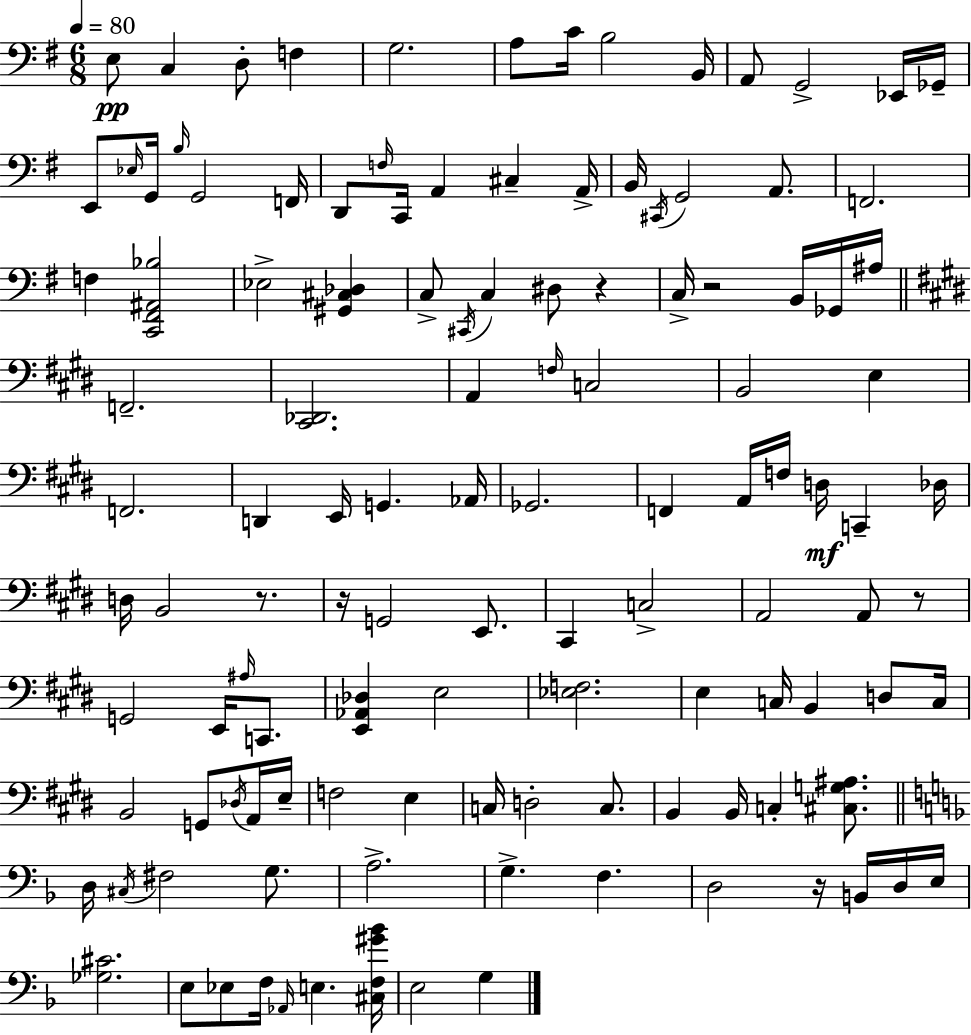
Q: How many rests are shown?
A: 6